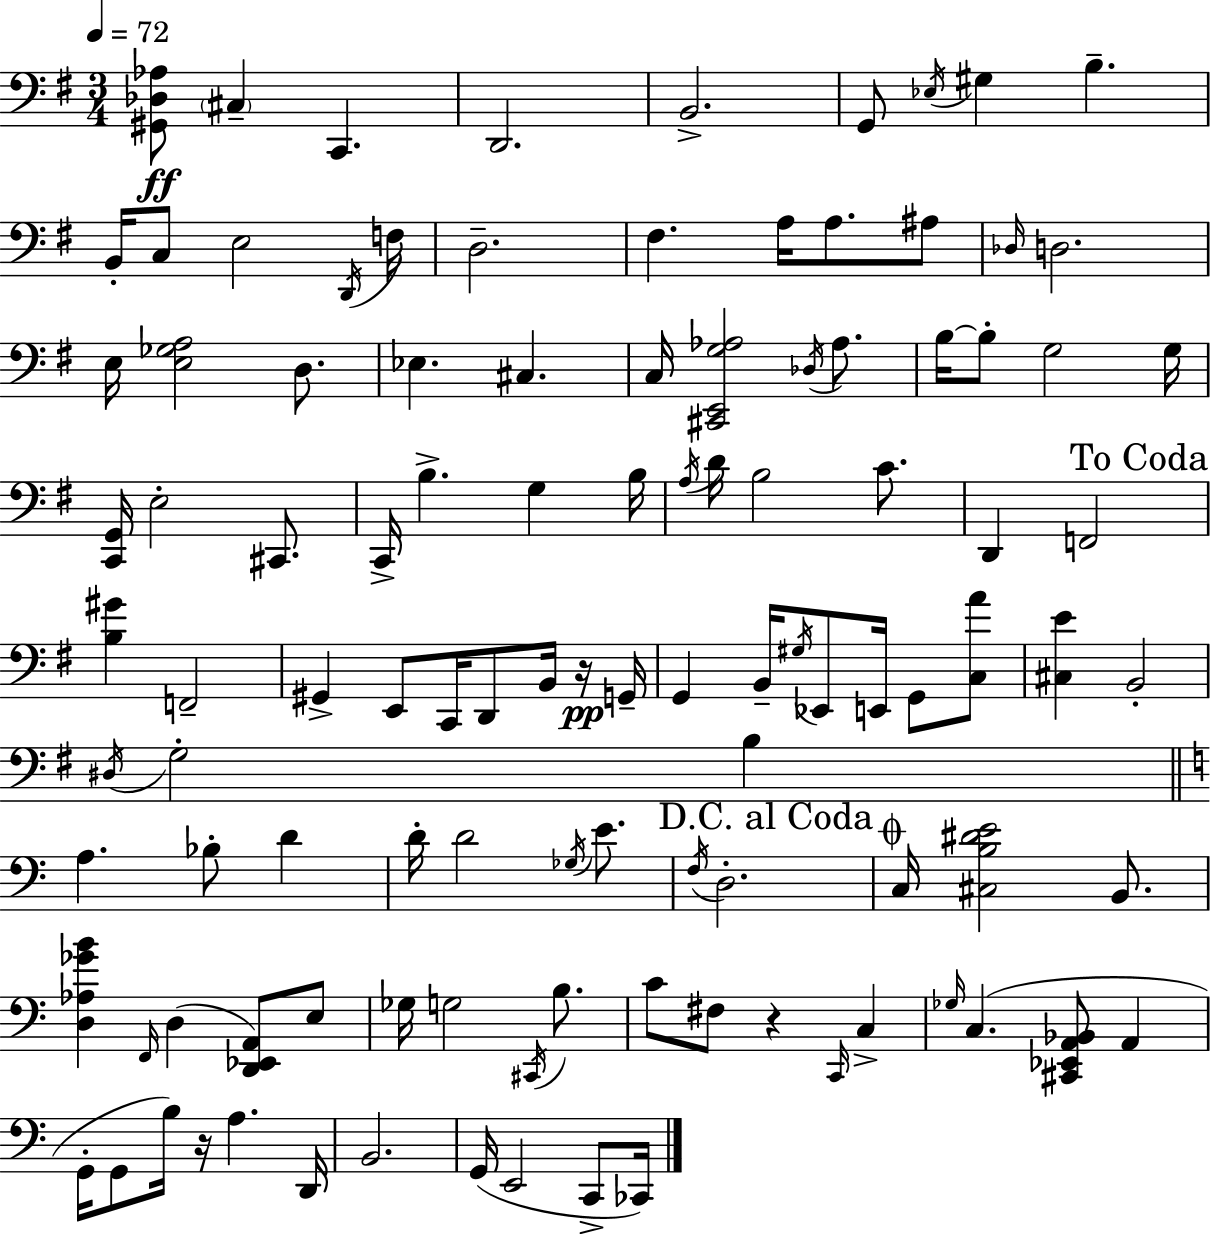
[G#2,Db3,Ab3]/e C#3/q C2/q. D2/h. B2/h. G2/e {Eb3/s} G#3/q B3/q. B2/s C3/e E3/h {D2/s} F3/s D3/h. F#3/q. A3/s A3/e. A#3/e {Db3/s} D3/h. E3/s [E3,Gb3,A3]/h D3/e. Eb3/q. C#3/q. C3/s [C#2,E2,G3,Ab3]/h {Db3/s} Ab3/e. B3/s B3/e G3/h G3/s [C2,G2]/s E3/h C#2/e. C2/s B3/q. G3/q B3/s {A3/s} D4/s B3/h C4/e. D2/q F2/h [B3,G#4]/q F2/h G#2/q E2/e C2/s D2/e B2/s R/s G2/s G2/q B2/s {G#3/s} Eb2/e E2/s G2/e [C3,A4]/e [C#3,E4]/q B2/h {D#3/s} G3/h B3/q A3/q. Bb3/e D4/q D4/s D4/h {Gb3/s} E4/e. {F3/s} D3/h. C3/s [C#3,B3,D#4,E4]/h B2/e. [D3,Ab3,Gb4,B4]/q {F2/s} D3/q [D2,Eb2,A2]/e E3/e Gb3/s G3/h {C#2/s} B3/e. C4/e F#3/e R/q {C2/s} C3/q {Gb3/s} C3/q. [C#2,Eb2,A2,Bb2]/e A2/q G2/s G2/e B3/s R/s A3/q. D2/s B2/h. G2/s E2/h C2/e Cb2/s